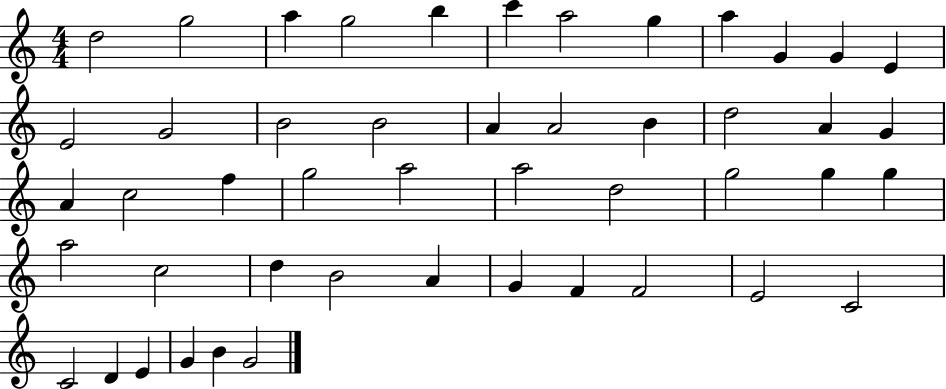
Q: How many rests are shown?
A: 0